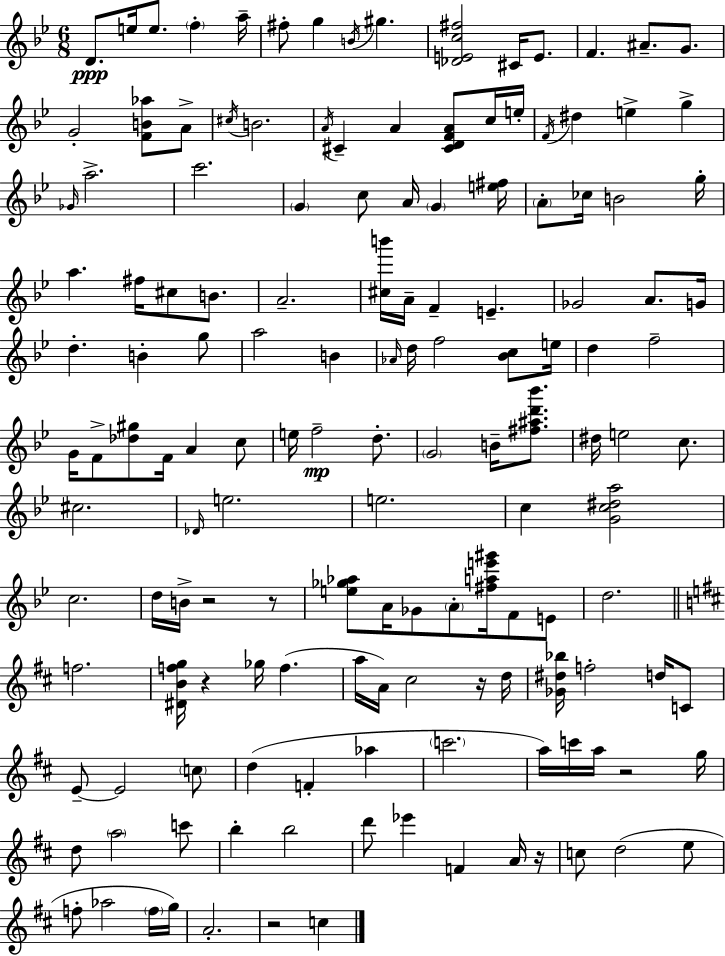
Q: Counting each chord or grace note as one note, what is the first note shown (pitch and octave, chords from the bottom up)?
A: D4